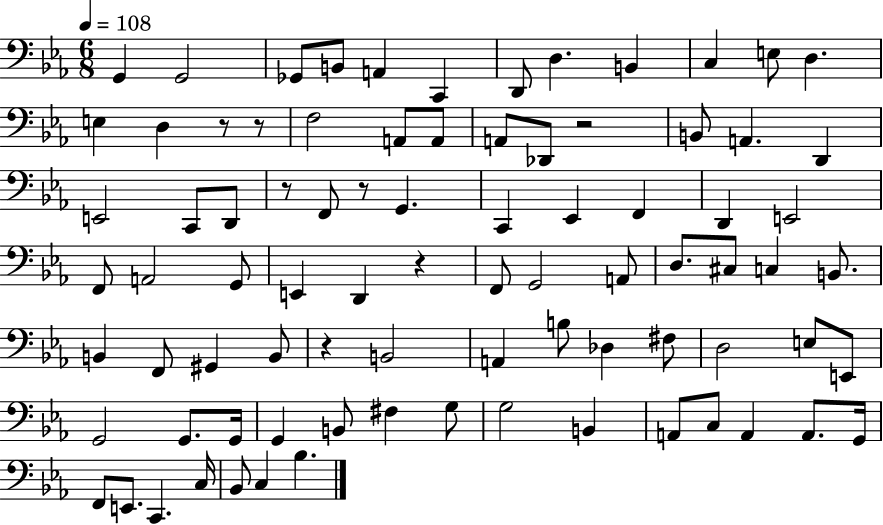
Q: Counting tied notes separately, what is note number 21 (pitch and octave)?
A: A2